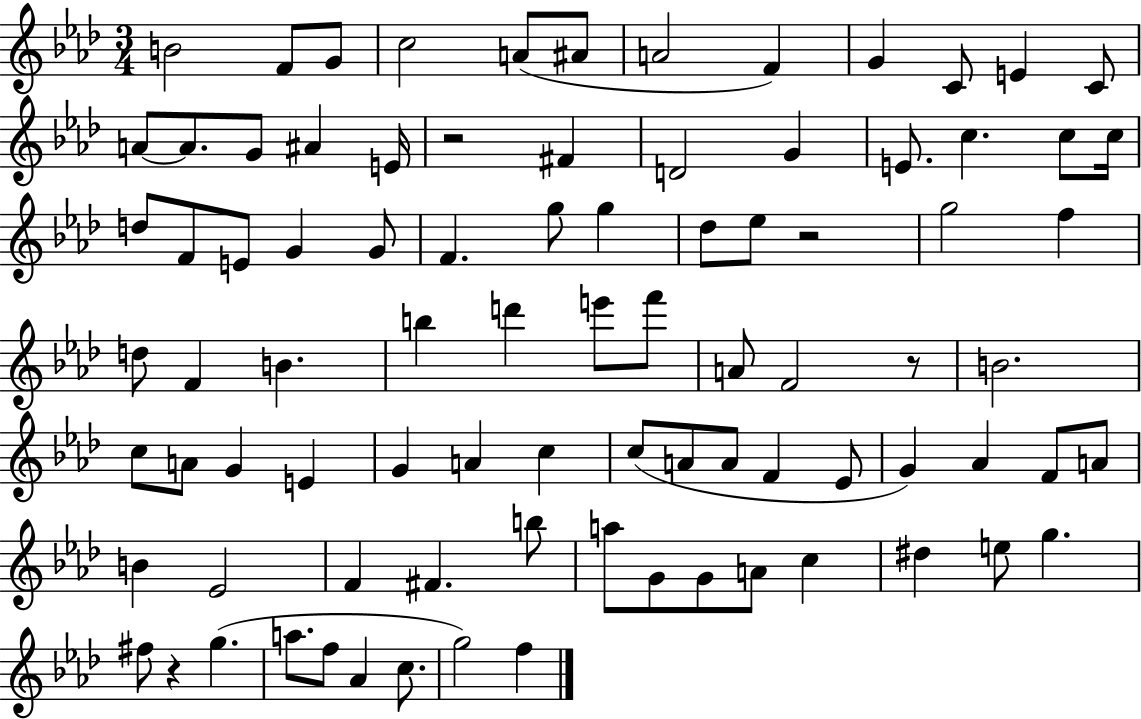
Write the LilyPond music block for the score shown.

{
  \clef treble
  \numericTimeSignature
  \time 3/4
  \key aes \major
  b'2 f'8 g'8 | c''2 a'8( ais'8 | a'2 f'4) | g'4 c'8 e'4 c'8 | \break a'8~ a'8. g'8 ais'4 e'16 | r2 fis'4 | d'2 g'4 | e'8. c''4. c''8 c''16 | \break d''8 f'8 e'8 g'4 g'8 | f'4. g''8 g''4 | des''8 ees''8 r2 | g''2 f''4 | \break d''8 f'4 b'4. | b''4 d'''4 e'''8 f'''8 | a'8 f'2 r8 | b'2. | \break c''8 a'8 g'4 e'4 | g'4 a'4 c''4 | c''8( a'8 a'8 f'4 ees'8 | g'4) aes'4 f'8 a'8 | \break b'4 ees'2 | f'4 fis'4. b''8 | a''8 g'8 g'8 a'8 c''4 | dis''4 e''8 g''4. | \break fis''8 r4 g''4.( | a''8. f''8 aes'4 c''8. | g''2) f''4 | \bar "|."
}